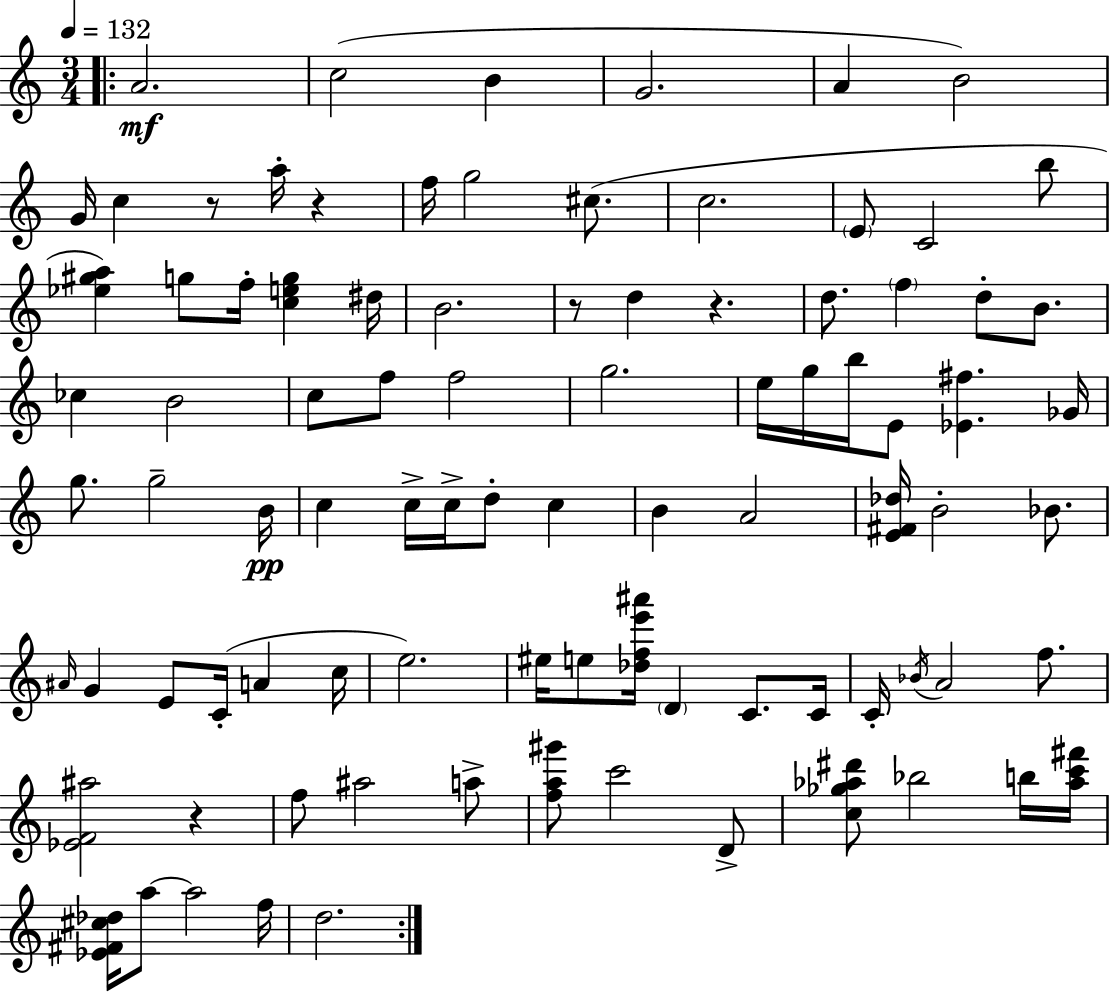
X:1
T:
M:3/4
L:1/8
Q:1/4=132
K:Am
|: !mf!A6 | (c4 B2 | G6 | A2 B4) |
G/2 c2 z .a/2 z2 | f/2 g4 (^c3/2 | c6 | E C4 b |
[_e^ga]2) =g .f/2 [c=e=g]2 ^d/2 | B6 | z d2 z3 | d3/2 f2 .d B3/2 |
_c2 B4 | c f f4 | g6 | e/2 g/2 b/2 E [_E^f]3 _G/2 |
g3/2 !tenuto!g4 !pp!B/2 | c2 !accent!c/2 !accent!c/2 .d c2 | B2 A4 | [E^F_d]/2 .B4 _B3/2 |
{^A/2} G2 E (.C/2 =A2 c/2 | e6) | ^e/2 =e [_df=e'^a']/2 =D2 C3/2 C/2 | .C/2 {/_B/2} A4 f3/2 |
[_EF^a]4 z2 | f ^a4 !accent!=a | [fa^g'] c'4 !accent!D | [c_g_a^d'] _b4 =b/2 [_ac'^f']/2 |
[_E^F^c_d]/2 a- a4 =f/2 | d6 :|